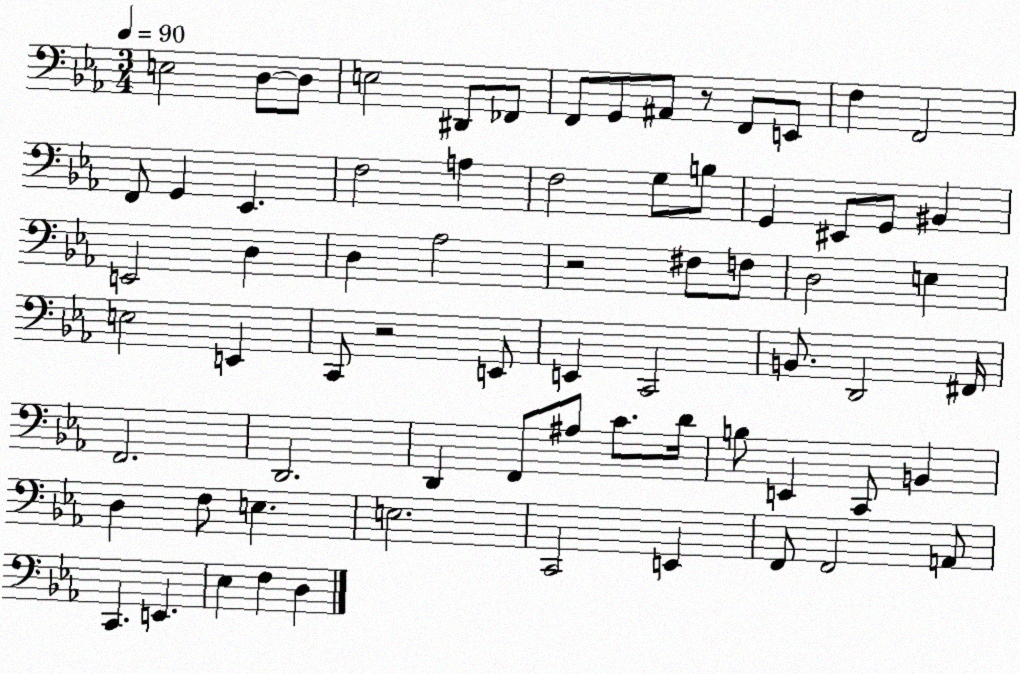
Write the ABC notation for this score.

X:1
T:
M:3/4
L:1/8
Q:1/4=90
K:Eb clef=bass
=E,4 D,- D, | =E,4 ^D,, _F,, | F,, G,, ^A,, z F,, =E,, | F,2 F,,4 |
F,, G,,2 E,,3 | F,4 =A,2 | F,4 G, =B, | G,,2 ^E,, G,, ^B,,2 |
=E,,4 D,2 | D,2 A,4 | z4 ^F, =F, | D,4 =E,2 |
=E,4 =E,,2 | C,, z4 =E,, | =E,,2 C,,4 | =B,,3/2 D,,4 ^F,,/2 |
F,,6 | D,,6 | D,,2 F,, ^A, C3/2 D/2 | =B, =E,,2 C,, =B,,2 |
D,2 F, =E,3 | =E,6 | C,,4 =E,,2 | F,, F,,4 =A,, |
C,,3 =E,,3 | E,2 F,2 D,2 |]